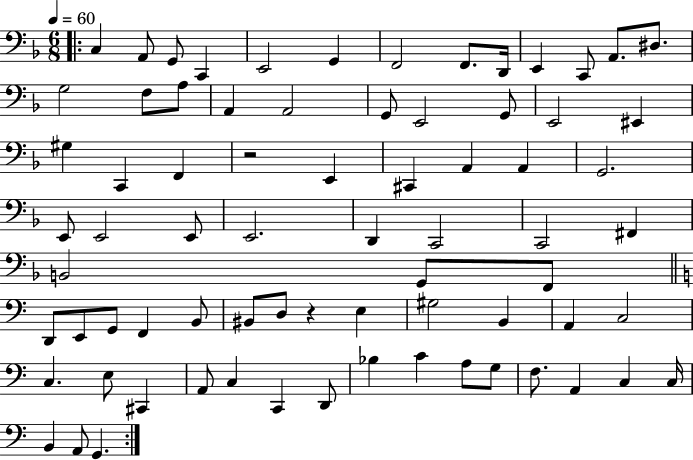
{
  \clef bass
  \numericTimeSignature
  \time 6/8
  \key f \major
  \tempo 4 = 60
  \repeat volta 2 { \bar ".|:" c4 a,8 g,8 c,4 | e,2 g,4 | f,2 f,8. d,16 | e,4 c,8 a,8. dis8. | \break g2 f8 a8 | a,4 a,2 | g,8 e,2 g,8 | e,2 eis,4 | \break gis4 c,4 f,4 | r2 e,4 | cis,4 a,4 a,4 | g,2. | \break e,8 e,2 e,8 | e,2. | d,4 c,2 | c,2 fis,4 | \break b,2 g,8 f,8 | \bar "||" \break \key a \minor d,8 e,8 g,8 f,4 b,8 | bis,8 d8 r4 e4 | gis2 b,4 | a,4 c2 | \break c4. e8 cis,4 | a,8 c4 c,4 d,8 | bes4 c'4 a8 g8 | f8. a,4 c4 c16 | \break b,4 a,8 g,4. | }
}